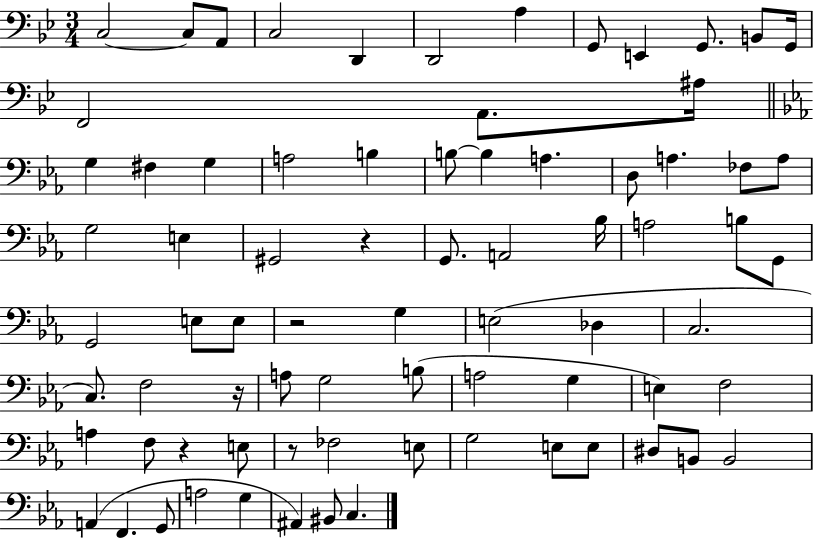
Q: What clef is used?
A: bass